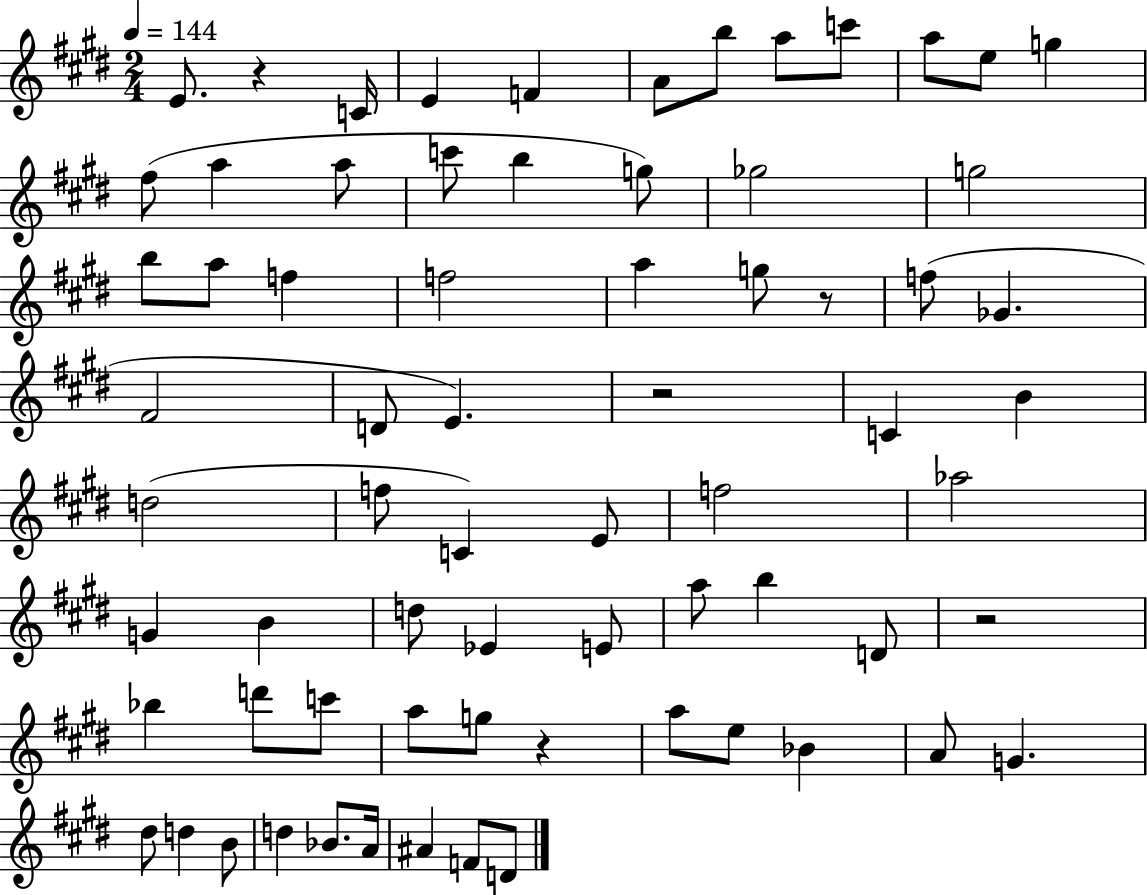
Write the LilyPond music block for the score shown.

{
  \clef treble
  \numericTimeSignature
  \time 2/4
  \key e \major
  \tempo 4 = 144
  e'8. r4 c'16 | e'4 f'4 | a'8 b''8 a''8 c'''8 | a''8 e''8 g''4 | \break fis''8( a''4 a''8 | c'''8 b''4 g''8) | ges''2 | g''2 | \break b''8 a''8 f''4 | f''2 | a''4 g''8 r8 | f''8( ges'4. | \break fis'2 | d'8 e'4.) | r2 | c'4 b'4 | \break d''2( | f''8 c'4) e'8 | f''2 | aes''2 | \break g'4 b'4 | d''8 ees'4 e'8 | a''8 b''4 d'8 | r2 | \break bes''4 d'''8 c'''8 | a''8 g''8 r4 | a''8 e''8 bes'4 | a'8 g'4. | \break dis''8 d''4 b'8 | d''4 bes'8. a'16 | ais'4 f'8 d'8 | \bar "|."
}